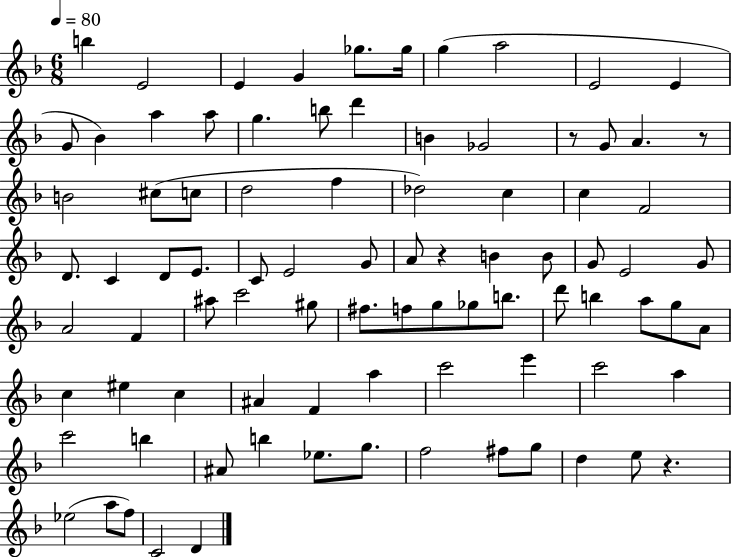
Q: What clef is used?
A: treble